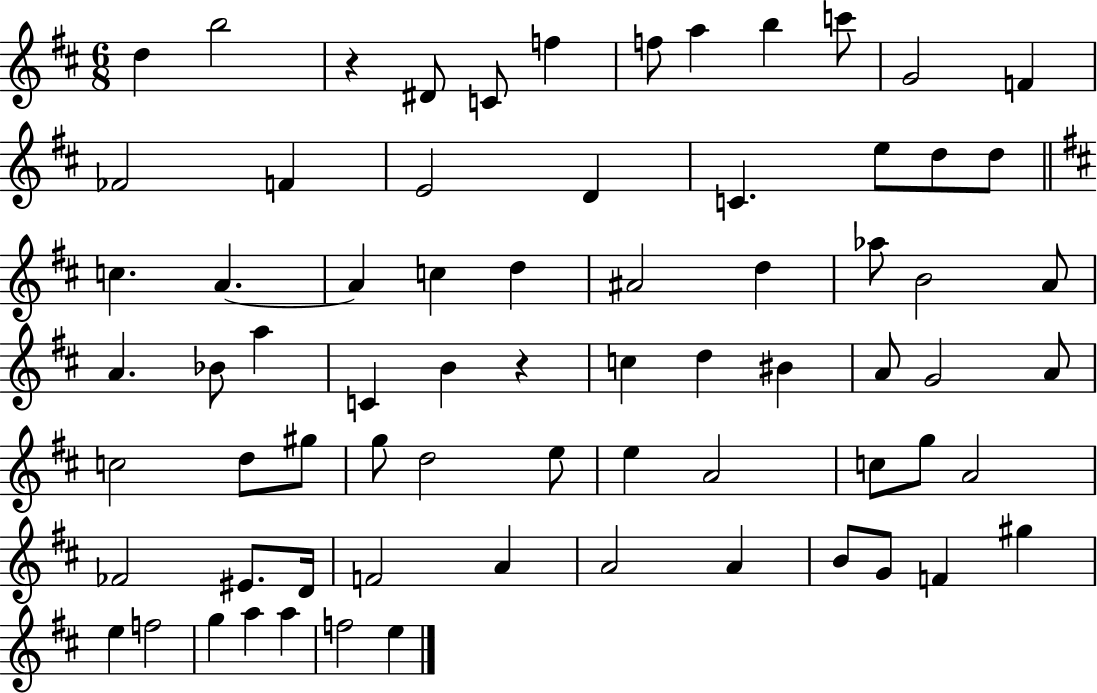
X:1
T:
M:6/8
L:1/8
K:D
d2 b4 | z2 ^D =C =f2 | =f a2 b2 =c' | G4 =F2 |
_F4 =F2 | E4 D2 | =C3 e d d ||
K:Bm
=c3 A3- | A2 =c2 d2 | ^A4 d2 | _a B4 =A |
A3 _B a2 | =C2 B2 z2 | =c2 d2 ^B2 | A G4 A |
=c4 d ^g | g d4 e | e2 A4 | =c g A4 |
_F4 ^E3/2 D/2 | =F4 A2 | A4 A2 | B G =F2 ^g2 |
e2 =f4 | g2 a2 a2 | =f4 e2 |]